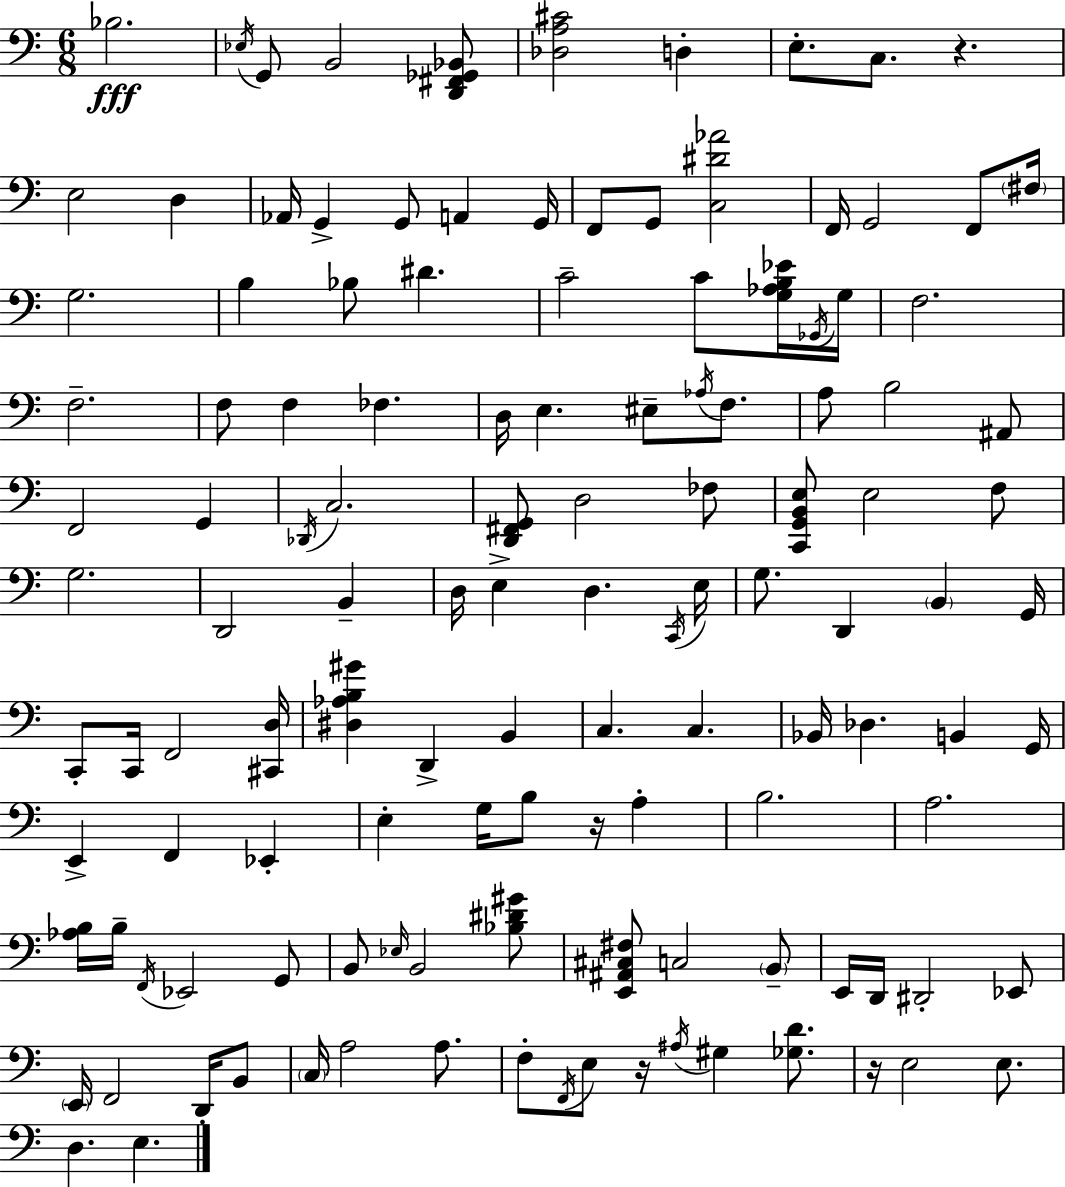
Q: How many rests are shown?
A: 4